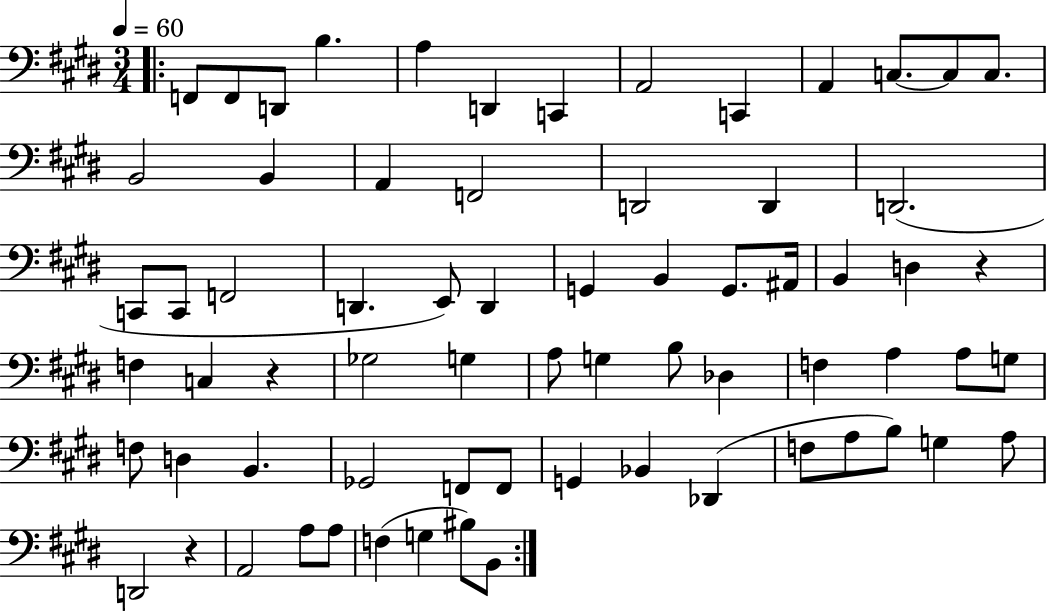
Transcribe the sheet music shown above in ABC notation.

X:1
T:
M:3/4
L:1/8
Q:1/4=60
K:E clef=bass
|: =F,, =F,, =D,, B,3 | A,2 =D,,2 =C,,2 | A,,4 =C,,2 | A,,2 =C,3/2- =C, =C,3/2 |
B,,4 B,,2 | A,,2 =F,,4 | =D,,4 =D,,2 | (=D,,6 |
=C,, =C,, =F,,4 | =D,,3 E,,) =D,,2 | =G,,2 B,,2 =G,,3/2 ^A,,/2 | B,,2 =D,2 z2 |
=F,2 =C,2 z2 | _G,4 =G,2 | A, =G,2 B, _D,2 | =F,2 A,2 A, =G, |
=F, =D,2 B,,3 | _G,,4 =F,, =F,, | =G,,2 _B,,2 (_D,,2 | =F, A, B,) =G,2 A, |
=D,,4 z2 | A,,4 A, A, | (=F,2 =G,2 ^B,) =B,, :|